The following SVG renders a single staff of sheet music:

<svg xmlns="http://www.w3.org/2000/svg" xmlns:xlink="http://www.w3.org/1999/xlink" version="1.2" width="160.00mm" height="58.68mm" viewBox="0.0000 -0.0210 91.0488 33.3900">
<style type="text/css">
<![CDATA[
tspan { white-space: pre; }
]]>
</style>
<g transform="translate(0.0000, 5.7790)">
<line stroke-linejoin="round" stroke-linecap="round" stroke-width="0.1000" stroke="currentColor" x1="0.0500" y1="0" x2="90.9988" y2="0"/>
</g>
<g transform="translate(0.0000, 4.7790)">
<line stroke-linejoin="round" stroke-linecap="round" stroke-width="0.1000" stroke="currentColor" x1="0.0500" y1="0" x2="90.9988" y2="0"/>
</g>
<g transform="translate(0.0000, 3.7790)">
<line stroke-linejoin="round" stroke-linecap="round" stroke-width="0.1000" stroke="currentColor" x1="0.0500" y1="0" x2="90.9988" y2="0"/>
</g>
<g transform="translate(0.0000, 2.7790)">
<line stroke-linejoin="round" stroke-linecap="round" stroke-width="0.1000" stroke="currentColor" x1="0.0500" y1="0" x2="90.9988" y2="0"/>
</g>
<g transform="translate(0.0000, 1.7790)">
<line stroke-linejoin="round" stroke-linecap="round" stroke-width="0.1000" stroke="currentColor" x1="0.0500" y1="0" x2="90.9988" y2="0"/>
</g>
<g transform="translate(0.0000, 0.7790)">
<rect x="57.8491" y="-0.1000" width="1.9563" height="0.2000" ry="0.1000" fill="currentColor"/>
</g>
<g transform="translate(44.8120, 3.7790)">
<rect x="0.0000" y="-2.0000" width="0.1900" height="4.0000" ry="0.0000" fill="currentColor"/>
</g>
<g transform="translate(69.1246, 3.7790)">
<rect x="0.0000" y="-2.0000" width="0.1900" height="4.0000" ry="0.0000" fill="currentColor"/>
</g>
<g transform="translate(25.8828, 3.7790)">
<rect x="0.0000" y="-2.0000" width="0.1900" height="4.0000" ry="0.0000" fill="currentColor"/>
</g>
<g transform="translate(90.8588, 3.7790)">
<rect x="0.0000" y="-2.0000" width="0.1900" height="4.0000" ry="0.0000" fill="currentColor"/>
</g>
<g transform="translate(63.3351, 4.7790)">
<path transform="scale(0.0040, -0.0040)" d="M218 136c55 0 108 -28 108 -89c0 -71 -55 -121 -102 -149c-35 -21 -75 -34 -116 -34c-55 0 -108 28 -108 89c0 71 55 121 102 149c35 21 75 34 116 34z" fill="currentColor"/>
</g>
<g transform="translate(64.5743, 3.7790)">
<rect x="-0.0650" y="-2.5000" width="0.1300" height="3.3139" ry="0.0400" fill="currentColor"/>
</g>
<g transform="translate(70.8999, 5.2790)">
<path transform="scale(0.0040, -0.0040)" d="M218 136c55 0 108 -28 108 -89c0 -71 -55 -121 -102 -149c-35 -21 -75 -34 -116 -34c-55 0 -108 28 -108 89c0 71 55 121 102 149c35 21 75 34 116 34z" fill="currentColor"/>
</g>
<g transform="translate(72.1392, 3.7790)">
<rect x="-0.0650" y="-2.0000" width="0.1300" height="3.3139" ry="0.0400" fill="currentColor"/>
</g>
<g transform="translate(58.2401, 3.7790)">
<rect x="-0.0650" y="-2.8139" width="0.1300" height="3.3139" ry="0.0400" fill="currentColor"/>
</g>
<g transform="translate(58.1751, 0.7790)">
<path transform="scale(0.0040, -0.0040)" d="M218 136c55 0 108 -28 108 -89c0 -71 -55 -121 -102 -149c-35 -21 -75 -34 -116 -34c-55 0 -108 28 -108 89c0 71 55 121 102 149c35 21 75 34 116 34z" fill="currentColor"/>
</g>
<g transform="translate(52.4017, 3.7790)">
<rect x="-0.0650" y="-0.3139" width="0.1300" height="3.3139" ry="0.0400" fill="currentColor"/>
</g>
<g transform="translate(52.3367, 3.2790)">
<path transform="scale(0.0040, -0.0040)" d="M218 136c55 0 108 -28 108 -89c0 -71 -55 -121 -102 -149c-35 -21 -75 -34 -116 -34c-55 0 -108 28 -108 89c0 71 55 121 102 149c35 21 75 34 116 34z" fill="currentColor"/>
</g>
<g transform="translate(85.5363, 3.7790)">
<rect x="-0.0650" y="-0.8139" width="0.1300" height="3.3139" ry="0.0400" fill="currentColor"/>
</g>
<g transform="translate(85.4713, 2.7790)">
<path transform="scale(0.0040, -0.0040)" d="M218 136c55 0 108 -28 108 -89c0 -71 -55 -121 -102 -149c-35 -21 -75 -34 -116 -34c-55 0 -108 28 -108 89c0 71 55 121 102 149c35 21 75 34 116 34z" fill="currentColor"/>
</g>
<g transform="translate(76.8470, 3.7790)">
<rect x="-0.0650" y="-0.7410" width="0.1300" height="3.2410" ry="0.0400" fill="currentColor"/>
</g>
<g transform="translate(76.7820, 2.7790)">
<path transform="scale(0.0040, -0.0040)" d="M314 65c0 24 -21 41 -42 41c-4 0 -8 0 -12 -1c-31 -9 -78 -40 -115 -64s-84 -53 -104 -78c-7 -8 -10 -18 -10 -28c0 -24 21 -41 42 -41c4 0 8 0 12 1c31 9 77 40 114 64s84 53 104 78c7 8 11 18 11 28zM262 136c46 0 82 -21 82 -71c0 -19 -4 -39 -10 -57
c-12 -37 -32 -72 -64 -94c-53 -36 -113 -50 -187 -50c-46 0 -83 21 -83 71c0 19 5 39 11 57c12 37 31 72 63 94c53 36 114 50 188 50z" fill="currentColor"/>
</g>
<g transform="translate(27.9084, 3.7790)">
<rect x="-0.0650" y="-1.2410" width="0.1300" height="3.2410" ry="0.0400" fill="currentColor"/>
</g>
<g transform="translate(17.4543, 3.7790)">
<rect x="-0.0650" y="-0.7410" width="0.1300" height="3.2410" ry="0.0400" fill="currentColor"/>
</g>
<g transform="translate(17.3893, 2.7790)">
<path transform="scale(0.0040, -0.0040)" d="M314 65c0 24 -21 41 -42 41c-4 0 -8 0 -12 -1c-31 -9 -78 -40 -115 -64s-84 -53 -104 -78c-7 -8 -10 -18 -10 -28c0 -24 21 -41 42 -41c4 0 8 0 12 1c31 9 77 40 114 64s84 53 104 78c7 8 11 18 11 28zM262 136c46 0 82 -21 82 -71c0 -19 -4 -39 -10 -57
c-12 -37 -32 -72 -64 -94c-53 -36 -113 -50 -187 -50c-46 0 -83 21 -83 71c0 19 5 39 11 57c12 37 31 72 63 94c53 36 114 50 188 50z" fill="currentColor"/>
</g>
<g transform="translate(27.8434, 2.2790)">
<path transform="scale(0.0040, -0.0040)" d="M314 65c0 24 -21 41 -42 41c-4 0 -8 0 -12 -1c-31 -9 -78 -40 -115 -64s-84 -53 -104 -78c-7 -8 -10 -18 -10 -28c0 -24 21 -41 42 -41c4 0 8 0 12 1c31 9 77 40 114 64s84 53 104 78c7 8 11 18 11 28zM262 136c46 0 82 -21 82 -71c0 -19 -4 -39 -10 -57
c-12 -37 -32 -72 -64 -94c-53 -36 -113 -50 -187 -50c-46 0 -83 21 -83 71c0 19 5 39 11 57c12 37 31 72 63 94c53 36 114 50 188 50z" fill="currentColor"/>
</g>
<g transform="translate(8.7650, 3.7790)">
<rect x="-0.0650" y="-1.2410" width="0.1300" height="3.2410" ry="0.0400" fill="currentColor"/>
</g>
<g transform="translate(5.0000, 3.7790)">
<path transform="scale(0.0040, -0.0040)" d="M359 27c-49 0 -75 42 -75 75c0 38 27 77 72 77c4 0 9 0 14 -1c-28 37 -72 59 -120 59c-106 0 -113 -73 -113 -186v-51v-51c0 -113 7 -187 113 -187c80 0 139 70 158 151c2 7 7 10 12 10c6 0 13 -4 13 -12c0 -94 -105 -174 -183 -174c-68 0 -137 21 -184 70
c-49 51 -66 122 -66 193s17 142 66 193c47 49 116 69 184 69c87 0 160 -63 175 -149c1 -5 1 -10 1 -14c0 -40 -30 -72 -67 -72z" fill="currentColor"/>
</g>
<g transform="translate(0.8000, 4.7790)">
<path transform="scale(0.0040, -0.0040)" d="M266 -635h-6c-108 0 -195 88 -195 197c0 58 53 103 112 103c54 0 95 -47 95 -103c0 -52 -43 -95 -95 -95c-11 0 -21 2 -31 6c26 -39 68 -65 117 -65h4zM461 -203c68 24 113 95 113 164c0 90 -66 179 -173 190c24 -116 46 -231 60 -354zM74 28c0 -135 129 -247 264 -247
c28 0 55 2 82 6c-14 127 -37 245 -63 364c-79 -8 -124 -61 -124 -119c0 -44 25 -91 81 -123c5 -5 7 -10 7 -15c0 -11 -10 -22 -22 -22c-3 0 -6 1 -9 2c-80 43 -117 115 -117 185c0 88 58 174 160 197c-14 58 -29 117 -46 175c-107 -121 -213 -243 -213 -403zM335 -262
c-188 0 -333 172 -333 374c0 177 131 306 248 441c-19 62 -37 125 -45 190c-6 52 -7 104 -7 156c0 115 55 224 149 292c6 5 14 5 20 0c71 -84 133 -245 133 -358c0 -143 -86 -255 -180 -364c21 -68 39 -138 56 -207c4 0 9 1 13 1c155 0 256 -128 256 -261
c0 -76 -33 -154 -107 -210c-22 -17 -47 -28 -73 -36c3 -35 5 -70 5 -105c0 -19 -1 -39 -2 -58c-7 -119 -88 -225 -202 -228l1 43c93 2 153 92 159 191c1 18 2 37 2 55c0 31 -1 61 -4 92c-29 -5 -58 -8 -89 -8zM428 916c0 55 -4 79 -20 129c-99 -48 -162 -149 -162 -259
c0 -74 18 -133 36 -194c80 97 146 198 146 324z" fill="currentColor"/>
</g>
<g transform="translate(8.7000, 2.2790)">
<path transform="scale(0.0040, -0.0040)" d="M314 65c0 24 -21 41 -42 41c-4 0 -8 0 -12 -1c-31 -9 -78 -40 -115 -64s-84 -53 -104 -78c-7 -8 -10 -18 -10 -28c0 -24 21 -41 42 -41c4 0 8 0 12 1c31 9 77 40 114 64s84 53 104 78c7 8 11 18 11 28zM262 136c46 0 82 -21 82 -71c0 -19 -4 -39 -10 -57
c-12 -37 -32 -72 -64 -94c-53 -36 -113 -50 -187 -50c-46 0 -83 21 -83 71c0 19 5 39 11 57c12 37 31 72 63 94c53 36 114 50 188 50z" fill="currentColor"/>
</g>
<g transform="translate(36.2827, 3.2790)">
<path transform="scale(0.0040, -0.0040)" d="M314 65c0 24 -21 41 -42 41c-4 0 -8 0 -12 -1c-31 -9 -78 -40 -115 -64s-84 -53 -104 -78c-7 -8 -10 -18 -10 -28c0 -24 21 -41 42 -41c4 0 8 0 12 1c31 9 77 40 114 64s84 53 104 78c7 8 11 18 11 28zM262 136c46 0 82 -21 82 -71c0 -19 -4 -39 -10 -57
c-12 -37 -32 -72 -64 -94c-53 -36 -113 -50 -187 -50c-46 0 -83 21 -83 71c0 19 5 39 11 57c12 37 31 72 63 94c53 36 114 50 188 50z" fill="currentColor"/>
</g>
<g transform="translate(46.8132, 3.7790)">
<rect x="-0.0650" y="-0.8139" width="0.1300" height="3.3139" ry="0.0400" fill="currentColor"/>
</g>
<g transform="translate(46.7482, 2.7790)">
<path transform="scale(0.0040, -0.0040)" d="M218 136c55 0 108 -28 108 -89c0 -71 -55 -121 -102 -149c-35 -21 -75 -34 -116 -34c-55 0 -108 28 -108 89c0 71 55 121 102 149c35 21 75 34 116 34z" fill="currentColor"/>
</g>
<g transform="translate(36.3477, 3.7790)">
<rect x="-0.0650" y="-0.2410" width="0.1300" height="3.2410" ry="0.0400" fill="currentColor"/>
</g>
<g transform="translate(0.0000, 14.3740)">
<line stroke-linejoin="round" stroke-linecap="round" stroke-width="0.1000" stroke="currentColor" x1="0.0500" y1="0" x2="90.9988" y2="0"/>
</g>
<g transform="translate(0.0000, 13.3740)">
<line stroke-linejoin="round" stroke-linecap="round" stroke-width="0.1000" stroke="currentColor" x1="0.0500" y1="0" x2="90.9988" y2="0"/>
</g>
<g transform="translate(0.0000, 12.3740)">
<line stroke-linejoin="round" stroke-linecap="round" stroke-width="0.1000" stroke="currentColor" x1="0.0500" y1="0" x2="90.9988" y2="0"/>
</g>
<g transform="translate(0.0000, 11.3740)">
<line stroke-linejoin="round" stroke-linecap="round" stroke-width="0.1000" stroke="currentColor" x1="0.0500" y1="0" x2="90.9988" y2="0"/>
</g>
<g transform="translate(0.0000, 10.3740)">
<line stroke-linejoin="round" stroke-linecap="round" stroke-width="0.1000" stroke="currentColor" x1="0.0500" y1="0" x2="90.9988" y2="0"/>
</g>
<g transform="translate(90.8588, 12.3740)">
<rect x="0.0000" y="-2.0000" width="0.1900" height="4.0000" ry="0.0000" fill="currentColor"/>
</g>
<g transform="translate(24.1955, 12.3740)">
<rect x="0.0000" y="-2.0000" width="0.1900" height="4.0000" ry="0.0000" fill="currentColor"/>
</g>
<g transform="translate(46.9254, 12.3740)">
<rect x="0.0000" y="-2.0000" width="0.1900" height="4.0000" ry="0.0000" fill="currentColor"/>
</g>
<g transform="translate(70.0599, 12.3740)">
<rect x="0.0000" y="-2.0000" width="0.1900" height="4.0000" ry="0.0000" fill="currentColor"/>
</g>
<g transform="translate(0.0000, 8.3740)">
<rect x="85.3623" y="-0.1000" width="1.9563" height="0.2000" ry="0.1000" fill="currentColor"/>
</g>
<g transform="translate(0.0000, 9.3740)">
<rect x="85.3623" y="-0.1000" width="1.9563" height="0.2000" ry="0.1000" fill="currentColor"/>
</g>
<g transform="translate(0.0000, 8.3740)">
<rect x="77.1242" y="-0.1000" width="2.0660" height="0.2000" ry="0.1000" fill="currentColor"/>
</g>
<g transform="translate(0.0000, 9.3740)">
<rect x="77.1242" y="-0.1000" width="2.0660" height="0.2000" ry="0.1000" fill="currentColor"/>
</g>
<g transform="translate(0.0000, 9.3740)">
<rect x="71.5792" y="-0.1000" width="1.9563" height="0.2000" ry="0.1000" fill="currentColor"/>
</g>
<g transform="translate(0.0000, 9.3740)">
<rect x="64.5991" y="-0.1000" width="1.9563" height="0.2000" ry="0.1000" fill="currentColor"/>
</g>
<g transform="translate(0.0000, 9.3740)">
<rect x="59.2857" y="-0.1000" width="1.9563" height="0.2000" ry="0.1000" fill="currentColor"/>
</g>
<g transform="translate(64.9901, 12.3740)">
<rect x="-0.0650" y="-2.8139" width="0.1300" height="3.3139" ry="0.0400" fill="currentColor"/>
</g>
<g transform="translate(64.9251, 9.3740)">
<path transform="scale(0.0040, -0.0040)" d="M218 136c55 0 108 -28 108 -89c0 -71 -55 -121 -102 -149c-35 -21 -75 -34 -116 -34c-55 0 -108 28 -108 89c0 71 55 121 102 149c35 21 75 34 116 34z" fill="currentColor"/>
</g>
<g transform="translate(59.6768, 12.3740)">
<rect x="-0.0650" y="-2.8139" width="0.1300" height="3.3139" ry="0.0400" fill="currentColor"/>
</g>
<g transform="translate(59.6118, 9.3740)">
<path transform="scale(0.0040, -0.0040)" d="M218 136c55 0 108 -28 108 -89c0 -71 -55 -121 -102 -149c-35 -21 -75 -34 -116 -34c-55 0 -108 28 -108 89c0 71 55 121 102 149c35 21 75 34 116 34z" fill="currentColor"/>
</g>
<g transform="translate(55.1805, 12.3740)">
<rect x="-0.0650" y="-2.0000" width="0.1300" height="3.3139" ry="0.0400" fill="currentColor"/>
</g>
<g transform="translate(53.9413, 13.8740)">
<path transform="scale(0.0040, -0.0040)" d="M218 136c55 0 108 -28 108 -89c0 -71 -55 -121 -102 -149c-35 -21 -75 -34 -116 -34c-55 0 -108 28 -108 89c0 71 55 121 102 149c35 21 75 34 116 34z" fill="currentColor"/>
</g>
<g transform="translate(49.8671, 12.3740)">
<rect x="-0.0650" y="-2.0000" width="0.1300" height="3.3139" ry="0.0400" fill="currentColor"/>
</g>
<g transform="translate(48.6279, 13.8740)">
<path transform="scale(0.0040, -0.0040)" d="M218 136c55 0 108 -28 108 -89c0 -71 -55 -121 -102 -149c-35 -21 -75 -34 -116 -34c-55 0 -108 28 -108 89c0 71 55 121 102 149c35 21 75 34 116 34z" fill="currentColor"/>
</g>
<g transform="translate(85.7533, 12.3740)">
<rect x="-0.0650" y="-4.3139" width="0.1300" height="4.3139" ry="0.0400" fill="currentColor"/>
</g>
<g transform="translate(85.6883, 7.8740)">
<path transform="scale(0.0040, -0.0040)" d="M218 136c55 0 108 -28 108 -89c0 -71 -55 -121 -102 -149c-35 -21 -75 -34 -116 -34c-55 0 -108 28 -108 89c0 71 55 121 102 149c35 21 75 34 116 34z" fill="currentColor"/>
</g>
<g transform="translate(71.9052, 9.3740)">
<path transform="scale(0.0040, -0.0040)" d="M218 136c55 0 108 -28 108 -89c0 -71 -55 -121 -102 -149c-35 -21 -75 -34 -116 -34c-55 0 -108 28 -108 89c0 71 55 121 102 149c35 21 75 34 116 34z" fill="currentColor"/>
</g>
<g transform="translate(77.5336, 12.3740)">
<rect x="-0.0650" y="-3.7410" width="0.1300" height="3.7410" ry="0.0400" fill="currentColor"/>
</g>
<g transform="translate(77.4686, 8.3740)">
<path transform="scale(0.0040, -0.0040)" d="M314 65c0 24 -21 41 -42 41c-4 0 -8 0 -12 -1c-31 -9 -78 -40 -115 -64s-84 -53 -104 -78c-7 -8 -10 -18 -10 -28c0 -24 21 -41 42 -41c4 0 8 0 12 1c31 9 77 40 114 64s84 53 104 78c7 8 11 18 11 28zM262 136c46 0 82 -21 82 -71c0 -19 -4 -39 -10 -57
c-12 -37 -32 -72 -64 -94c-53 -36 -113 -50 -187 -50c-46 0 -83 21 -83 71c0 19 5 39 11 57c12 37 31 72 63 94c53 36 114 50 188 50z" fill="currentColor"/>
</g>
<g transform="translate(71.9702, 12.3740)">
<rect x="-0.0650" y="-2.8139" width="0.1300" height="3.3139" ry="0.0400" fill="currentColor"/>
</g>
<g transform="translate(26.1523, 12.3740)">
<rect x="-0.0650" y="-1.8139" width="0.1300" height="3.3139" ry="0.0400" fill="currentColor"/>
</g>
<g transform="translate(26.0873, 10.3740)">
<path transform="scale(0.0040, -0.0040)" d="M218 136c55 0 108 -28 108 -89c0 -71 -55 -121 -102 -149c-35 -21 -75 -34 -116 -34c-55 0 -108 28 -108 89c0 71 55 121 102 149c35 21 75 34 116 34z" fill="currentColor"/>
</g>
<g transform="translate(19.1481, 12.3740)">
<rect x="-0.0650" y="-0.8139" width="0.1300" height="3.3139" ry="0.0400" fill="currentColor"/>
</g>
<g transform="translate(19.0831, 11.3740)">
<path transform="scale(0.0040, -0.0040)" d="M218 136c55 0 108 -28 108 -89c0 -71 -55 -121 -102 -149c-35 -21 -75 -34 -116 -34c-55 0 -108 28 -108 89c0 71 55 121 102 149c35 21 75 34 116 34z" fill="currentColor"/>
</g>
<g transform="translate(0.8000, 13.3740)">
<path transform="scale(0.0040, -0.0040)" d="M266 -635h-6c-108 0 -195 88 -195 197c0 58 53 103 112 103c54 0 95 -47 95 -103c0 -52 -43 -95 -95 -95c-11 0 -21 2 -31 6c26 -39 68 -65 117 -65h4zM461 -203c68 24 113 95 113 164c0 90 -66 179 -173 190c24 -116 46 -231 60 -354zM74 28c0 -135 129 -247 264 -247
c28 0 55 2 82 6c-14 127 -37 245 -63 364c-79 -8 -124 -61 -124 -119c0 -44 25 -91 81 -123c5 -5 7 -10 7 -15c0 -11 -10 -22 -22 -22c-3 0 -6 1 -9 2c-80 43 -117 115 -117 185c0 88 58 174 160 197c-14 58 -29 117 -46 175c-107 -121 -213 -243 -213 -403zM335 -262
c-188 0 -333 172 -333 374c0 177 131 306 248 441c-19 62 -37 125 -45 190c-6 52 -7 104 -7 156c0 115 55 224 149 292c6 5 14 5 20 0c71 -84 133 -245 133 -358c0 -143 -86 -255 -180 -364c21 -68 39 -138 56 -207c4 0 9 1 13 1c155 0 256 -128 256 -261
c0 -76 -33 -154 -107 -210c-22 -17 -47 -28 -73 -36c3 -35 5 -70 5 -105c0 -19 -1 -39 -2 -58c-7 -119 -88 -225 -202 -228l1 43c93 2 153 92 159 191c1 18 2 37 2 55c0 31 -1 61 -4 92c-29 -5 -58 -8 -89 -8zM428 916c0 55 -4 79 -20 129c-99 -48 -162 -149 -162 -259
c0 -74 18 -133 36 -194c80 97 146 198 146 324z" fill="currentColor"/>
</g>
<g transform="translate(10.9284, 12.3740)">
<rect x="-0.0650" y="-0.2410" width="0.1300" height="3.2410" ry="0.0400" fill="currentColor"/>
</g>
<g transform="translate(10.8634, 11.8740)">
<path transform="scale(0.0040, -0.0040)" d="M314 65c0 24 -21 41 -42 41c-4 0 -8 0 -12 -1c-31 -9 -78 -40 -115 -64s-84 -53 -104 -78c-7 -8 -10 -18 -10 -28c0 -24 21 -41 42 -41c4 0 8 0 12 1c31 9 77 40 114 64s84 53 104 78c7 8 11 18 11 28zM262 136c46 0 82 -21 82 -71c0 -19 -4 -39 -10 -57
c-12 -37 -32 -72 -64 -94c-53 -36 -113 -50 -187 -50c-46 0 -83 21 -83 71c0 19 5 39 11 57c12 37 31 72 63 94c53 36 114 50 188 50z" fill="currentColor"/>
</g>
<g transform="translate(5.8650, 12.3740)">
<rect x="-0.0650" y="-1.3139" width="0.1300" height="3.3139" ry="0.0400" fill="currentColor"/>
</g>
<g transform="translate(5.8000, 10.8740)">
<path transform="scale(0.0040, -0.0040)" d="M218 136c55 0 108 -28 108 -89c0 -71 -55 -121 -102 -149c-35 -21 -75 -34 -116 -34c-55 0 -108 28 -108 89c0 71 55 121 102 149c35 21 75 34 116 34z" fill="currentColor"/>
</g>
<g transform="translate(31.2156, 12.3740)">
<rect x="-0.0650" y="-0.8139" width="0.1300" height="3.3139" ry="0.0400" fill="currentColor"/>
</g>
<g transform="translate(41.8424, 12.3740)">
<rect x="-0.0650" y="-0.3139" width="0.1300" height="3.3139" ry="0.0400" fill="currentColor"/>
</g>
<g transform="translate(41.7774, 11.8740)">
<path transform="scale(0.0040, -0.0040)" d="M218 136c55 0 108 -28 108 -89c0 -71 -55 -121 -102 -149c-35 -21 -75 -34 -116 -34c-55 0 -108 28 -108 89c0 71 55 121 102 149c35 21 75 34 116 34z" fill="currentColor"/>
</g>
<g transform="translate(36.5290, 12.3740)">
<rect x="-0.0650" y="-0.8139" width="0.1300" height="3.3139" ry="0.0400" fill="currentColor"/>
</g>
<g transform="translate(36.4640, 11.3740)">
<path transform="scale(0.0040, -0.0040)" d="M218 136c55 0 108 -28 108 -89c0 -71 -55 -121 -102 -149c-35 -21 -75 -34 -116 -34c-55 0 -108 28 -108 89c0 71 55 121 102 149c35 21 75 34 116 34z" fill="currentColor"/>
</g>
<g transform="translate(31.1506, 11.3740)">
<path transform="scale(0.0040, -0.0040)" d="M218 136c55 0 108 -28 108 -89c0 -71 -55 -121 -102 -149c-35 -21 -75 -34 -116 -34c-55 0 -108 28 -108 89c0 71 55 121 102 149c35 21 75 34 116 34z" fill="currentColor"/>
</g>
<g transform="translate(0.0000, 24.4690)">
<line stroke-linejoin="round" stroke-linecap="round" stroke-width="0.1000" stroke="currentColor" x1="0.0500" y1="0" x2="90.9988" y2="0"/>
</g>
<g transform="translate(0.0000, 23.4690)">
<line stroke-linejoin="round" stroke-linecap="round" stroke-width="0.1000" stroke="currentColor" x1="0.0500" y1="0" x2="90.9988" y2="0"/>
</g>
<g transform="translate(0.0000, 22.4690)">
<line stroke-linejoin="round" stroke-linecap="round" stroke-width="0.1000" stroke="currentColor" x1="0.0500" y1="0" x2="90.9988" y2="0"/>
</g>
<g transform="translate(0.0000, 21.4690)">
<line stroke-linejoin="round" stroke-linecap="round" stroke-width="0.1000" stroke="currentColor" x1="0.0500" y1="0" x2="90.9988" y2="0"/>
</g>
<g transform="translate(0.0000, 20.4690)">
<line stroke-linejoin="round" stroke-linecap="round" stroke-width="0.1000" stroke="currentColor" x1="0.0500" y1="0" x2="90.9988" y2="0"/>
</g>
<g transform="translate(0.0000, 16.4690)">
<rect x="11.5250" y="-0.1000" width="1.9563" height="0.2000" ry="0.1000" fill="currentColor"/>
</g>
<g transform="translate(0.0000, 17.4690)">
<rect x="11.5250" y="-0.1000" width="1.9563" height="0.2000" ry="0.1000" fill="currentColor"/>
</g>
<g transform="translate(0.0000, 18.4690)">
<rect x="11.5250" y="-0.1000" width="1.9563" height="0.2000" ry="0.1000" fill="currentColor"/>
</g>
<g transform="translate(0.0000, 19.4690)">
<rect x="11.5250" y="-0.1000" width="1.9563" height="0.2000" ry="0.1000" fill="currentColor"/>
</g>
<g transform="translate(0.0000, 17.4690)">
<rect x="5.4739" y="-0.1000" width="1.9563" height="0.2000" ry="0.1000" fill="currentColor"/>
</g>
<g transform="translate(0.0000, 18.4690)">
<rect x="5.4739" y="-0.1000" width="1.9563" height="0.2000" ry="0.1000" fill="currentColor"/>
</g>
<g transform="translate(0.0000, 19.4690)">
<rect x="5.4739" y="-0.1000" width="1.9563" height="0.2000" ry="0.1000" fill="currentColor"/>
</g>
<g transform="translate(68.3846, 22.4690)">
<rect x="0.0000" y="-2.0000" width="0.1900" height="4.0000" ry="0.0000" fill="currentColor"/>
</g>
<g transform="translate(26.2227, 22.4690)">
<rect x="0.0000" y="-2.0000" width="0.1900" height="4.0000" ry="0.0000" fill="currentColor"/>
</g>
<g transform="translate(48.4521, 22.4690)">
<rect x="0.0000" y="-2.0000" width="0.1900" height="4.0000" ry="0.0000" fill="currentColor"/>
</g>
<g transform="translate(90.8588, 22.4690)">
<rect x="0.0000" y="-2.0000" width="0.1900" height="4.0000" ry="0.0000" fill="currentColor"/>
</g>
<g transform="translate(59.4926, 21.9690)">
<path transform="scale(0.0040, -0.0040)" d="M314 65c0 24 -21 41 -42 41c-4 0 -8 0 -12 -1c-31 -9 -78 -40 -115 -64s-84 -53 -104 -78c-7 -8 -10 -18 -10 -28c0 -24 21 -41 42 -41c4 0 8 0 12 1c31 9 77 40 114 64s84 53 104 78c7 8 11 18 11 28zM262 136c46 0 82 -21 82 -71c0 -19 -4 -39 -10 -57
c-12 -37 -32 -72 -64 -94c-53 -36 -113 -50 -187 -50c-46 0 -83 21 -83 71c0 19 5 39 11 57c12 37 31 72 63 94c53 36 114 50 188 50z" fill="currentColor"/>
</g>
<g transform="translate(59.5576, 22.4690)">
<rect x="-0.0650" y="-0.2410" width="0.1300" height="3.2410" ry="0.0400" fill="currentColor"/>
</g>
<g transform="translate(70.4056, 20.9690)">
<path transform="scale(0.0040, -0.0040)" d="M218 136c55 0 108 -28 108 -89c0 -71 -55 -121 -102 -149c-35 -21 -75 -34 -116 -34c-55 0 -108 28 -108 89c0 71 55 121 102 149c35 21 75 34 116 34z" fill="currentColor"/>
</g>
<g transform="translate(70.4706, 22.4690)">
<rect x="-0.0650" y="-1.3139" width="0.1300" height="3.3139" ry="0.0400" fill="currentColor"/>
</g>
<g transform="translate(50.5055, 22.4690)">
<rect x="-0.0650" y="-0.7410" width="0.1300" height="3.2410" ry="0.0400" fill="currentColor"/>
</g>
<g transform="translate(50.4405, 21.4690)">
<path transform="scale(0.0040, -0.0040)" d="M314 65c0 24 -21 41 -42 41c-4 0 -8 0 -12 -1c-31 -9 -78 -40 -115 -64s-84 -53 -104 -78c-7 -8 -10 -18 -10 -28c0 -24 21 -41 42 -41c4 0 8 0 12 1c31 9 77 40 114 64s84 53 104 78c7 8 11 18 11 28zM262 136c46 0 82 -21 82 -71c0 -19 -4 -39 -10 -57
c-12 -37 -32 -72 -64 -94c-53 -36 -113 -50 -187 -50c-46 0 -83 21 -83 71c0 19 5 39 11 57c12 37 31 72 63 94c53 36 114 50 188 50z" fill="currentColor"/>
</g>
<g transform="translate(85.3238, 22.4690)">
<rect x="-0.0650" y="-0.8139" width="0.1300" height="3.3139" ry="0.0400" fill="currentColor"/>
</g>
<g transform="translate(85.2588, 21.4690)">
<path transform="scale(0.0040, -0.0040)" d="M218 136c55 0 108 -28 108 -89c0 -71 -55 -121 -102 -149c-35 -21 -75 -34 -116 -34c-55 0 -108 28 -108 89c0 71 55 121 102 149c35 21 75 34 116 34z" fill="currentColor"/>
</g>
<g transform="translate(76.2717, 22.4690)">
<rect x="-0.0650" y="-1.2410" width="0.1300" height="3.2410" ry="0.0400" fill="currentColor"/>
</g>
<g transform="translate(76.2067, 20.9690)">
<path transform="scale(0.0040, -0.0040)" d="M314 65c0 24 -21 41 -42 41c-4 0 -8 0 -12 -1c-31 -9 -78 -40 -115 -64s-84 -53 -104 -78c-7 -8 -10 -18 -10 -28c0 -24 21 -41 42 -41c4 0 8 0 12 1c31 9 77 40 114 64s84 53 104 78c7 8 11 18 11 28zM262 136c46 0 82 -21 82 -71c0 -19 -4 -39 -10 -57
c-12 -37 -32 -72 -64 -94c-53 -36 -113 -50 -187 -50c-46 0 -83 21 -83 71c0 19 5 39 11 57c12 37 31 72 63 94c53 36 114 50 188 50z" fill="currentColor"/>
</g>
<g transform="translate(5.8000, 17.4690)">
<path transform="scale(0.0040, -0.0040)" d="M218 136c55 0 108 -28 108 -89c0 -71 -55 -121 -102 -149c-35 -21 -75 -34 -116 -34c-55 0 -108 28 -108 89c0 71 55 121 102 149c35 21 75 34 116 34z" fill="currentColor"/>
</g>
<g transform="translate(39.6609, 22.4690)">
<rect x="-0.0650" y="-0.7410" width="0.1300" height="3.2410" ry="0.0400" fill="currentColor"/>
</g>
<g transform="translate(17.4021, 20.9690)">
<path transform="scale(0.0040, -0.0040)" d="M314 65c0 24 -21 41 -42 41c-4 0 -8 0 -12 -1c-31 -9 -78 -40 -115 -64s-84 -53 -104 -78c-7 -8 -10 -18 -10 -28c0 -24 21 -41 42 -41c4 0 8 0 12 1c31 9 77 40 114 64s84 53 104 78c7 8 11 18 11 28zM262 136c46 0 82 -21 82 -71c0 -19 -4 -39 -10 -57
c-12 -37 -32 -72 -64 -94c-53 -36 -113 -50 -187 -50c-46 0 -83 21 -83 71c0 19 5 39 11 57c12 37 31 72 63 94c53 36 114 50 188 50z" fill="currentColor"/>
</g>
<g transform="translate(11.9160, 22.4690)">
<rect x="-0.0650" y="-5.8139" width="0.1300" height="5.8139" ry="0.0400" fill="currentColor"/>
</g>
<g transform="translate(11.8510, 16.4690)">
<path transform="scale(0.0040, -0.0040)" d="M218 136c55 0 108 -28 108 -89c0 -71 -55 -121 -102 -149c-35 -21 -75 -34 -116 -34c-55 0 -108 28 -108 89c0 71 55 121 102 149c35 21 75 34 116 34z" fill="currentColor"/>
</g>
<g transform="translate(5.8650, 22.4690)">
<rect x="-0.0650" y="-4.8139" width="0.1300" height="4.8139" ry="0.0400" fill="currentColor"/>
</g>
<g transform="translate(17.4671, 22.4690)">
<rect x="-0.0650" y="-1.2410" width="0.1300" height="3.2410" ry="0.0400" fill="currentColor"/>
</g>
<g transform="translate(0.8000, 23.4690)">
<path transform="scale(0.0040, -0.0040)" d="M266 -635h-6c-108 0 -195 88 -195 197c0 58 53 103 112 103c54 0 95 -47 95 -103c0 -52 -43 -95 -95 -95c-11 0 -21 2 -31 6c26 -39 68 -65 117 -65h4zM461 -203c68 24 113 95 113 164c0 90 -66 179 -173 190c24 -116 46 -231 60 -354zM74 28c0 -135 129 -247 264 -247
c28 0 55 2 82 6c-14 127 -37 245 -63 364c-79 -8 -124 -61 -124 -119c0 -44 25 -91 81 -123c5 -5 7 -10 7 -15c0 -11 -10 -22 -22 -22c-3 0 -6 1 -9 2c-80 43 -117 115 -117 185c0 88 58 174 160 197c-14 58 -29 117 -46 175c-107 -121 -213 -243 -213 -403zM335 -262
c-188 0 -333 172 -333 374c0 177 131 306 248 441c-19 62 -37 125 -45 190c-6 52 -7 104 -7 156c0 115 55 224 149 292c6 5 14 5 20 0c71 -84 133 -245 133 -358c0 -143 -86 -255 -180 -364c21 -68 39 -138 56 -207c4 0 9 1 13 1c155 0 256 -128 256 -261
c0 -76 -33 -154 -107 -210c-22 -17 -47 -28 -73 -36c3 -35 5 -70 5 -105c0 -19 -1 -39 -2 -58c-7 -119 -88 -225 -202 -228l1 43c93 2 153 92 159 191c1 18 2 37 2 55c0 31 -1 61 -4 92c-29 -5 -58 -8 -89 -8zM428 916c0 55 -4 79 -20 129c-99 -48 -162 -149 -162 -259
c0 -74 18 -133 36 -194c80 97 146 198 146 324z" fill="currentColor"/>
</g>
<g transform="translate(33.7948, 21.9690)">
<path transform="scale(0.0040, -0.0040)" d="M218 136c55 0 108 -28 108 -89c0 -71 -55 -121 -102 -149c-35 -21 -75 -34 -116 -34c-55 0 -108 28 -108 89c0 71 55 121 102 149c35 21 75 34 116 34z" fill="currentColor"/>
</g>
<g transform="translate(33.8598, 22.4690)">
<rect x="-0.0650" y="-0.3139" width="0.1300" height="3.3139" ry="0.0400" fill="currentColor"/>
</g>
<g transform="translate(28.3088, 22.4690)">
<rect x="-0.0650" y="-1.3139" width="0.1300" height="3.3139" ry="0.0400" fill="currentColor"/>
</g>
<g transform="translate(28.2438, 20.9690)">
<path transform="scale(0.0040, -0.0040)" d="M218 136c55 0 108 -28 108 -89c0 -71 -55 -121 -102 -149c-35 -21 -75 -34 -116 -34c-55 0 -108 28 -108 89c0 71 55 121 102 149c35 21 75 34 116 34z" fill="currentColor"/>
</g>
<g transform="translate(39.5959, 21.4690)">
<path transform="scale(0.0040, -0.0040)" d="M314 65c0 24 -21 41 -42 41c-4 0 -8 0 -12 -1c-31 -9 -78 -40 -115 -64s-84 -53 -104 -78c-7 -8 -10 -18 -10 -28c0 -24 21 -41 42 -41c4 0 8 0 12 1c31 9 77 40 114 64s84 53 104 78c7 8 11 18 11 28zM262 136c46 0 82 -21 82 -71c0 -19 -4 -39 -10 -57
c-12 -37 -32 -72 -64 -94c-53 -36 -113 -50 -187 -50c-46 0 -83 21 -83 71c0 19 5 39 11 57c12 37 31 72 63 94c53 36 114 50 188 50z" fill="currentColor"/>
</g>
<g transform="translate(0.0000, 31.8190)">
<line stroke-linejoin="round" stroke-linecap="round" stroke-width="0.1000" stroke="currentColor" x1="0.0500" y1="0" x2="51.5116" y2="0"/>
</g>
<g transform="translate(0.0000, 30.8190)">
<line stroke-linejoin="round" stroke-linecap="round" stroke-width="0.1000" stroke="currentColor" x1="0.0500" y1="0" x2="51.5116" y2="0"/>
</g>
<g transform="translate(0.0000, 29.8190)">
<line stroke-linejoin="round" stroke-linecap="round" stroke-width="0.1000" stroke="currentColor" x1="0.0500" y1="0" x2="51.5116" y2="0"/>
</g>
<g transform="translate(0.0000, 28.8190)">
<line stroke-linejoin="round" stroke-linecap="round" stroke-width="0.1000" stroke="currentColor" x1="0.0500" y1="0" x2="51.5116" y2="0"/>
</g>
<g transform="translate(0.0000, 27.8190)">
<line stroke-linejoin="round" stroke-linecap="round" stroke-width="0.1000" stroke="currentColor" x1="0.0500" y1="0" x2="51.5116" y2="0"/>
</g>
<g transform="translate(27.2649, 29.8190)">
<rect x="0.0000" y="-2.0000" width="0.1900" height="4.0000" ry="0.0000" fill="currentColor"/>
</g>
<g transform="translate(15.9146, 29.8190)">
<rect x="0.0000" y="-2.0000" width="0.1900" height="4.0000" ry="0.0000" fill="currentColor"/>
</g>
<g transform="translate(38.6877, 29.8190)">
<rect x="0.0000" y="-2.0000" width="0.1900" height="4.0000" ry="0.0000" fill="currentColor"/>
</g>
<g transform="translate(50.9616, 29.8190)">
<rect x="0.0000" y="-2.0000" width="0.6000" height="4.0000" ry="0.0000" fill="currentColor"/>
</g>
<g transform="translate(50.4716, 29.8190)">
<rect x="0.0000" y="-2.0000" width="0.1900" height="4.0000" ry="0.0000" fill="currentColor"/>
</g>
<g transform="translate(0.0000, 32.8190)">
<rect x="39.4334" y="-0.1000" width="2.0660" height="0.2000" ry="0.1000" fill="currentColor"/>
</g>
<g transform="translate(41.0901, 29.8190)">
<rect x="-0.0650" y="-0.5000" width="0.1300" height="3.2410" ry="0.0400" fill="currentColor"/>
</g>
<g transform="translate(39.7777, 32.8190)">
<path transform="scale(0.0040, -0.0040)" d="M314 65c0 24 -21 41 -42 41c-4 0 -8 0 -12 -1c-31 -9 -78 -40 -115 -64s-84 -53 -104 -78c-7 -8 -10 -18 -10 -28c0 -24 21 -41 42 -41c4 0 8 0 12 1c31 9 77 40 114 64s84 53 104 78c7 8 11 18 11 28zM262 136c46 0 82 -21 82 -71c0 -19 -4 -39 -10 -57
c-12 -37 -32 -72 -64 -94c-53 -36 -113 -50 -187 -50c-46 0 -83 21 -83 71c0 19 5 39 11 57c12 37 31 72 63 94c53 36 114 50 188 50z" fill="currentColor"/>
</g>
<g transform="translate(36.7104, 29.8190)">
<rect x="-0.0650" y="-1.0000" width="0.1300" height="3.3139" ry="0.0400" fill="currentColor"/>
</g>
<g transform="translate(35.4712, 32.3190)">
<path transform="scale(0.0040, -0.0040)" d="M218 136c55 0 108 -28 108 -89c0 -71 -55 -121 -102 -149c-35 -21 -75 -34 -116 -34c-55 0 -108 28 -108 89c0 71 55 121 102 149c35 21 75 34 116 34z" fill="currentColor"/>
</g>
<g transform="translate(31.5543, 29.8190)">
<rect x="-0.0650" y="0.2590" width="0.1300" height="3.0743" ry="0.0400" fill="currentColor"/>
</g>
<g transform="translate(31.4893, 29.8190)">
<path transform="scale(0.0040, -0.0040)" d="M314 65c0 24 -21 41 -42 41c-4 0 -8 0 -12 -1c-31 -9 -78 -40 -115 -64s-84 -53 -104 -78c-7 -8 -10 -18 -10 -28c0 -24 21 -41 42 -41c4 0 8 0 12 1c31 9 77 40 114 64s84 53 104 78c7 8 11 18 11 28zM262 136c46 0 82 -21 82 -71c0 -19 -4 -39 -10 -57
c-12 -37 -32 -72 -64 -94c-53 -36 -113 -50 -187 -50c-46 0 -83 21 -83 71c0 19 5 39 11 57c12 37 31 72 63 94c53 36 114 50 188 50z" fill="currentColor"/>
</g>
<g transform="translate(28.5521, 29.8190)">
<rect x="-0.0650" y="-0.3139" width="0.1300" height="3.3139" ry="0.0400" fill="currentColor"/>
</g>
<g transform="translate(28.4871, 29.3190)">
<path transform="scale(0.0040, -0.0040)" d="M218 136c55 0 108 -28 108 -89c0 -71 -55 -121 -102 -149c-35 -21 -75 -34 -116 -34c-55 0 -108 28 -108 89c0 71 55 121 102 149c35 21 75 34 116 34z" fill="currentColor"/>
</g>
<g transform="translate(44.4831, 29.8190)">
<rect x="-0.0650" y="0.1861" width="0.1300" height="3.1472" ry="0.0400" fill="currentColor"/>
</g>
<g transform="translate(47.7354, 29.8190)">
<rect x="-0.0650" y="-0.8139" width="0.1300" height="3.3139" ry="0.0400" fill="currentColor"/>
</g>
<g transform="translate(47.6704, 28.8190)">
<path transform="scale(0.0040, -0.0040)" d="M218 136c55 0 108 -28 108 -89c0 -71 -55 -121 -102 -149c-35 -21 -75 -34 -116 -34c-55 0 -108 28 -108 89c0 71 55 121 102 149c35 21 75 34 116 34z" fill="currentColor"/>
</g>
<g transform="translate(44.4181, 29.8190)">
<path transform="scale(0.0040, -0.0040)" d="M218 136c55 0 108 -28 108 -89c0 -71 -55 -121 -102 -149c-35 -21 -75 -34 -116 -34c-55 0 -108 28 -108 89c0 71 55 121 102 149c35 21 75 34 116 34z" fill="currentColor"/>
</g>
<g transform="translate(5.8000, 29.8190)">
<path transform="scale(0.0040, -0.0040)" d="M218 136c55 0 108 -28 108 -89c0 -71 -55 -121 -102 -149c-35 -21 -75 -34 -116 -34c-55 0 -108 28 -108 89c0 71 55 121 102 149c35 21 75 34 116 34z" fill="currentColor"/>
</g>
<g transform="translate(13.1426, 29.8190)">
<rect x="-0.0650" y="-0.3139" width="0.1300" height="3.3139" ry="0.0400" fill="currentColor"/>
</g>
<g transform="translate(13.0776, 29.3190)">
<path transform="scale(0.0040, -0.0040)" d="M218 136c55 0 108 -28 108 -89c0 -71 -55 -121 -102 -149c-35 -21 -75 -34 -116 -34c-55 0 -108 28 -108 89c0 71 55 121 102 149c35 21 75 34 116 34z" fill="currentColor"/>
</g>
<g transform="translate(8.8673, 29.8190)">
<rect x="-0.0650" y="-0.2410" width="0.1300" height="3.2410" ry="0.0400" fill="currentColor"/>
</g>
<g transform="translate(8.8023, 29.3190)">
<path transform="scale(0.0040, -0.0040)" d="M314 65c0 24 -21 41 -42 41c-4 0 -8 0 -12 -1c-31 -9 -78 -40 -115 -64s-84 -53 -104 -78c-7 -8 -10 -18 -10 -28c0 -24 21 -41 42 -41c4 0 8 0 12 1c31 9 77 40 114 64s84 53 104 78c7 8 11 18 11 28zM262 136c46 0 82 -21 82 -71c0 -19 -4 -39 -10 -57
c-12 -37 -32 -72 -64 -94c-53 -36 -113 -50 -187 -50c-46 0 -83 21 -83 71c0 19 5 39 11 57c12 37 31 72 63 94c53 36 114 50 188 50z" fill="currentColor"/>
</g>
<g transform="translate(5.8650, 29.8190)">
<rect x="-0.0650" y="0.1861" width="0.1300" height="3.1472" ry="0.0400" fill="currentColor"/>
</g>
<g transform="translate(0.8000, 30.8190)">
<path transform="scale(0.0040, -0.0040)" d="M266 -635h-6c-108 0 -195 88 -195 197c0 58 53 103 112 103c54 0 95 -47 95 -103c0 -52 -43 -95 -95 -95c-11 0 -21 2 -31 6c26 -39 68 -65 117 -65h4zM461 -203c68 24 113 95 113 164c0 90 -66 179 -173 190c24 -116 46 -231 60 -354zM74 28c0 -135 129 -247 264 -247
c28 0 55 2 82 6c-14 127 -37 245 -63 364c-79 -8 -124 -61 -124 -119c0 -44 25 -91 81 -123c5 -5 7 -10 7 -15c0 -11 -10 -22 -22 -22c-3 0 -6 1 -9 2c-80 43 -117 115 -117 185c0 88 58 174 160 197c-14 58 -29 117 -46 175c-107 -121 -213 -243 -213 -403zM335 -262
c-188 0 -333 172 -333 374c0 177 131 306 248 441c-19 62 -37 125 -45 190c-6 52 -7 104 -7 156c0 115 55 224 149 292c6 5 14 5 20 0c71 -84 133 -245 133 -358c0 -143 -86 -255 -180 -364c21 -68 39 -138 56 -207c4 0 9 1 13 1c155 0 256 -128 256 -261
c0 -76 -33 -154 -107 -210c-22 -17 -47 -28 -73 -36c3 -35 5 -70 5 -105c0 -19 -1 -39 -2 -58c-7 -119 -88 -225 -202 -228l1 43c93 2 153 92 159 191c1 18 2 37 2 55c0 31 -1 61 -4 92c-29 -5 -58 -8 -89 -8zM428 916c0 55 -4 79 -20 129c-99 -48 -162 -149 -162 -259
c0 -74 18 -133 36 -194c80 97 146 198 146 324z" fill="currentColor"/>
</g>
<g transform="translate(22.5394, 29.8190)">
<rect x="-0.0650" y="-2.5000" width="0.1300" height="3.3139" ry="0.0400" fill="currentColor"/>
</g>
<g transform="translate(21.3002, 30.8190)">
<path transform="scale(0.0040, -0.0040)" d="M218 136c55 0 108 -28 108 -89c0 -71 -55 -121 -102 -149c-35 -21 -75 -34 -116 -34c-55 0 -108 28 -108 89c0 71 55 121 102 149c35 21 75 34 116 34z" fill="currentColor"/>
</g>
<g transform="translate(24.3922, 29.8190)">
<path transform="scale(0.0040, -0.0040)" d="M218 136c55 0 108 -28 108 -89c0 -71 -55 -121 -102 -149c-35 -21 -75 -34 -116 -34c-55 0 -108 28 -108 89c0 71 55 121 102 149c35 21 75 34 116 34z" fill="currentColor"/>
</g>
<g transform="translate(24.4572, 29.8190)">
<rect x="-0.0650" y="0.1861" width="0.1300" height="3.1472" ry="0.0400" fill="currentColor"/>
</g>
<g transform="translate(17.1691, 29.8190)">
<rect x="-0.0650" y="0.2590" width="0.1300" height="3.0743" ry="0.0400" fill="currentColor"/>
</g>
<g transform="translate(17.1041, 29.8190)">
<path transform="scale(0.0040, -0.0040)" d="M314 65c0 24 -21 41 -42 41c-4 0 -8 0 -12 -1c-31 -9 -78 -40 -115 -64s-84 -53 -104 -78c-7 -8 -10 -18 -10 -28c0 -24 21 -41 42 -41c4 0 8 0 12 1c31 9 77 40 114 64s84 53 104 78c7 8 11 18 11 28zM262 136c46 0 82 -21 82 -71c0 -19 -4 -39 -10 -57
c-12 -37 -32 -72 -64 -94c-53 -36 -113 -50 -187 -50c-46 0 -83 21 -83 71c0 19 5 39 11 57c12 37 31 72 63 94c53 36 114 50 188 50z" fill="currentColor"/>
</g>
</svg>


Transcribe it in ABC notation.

X:1
T:
M:C
L:1/8
K:C
e4 d4 | e4 c4 | d2 c2 a2 G2 | F2 d4 d2 |
e2 c4 d2 | f2 d2 d2 c2 | F2 F2 a2 a2 | a2 c'4 d'2 |
e'2 g'2 e4 | e2 c2 d4 | d4 c4 | e2 e4 d2 |
B2 c4 c2 | B4 G2 B2 | c2 B4 D2 | C4 B2 d2 |]